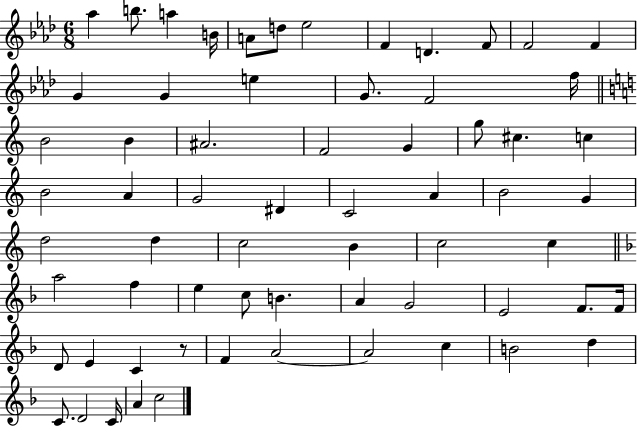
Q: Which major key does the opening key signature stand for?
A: Ab major